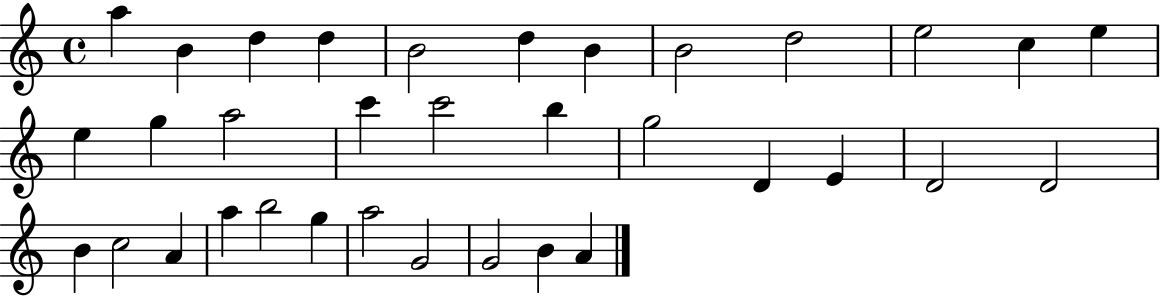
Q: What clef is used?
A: treble